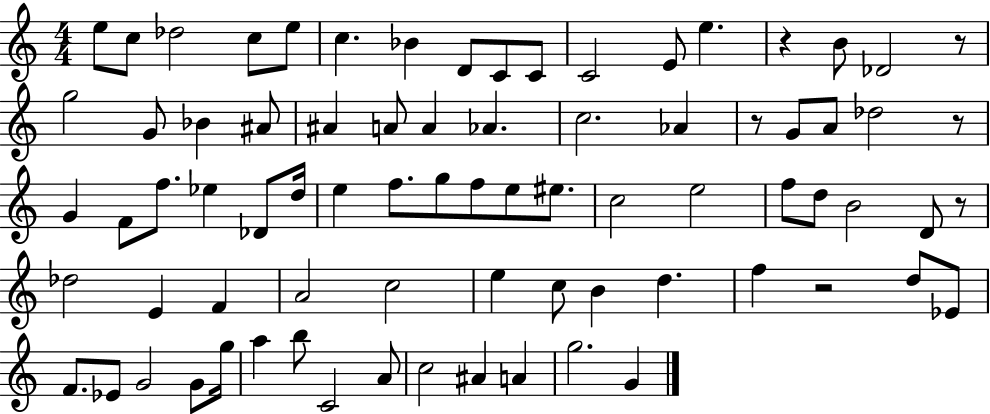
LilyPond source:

{
  \clef treble
  \numericTimeSignature
  \time 4/4
  \key c \major
  e''8 c''8 des''2 c''8 e''8 | c''4. bes'4 d'8 c'8 c'8 | c'2 e'8 e''4. | r4 b'8 des'2 r8 | \break g''2 g'8 bes'4 ais'8 | ais'4 a'8 a'4 aes'4. | c''2. aes'4 | r8 g'8 a'8 des''2 r8 | \break g'4 f'8 f''8. ees''4 des'8 d''16 | e''4 f''8. g''8 f''8 e''8 eis''8. | c''2 e''2 | f''8 d''8 b'2 d'8 r8 | \break des''2 e'4 f'4 | a'2 c''2 | e''4 c''8 b'4 d''4. | f''4 r2 d''8 ees'8 | \break f'8. ees'8 g'2 g'8 g''16 | a''4 b''8 c'2 a'8 | c''2 ais'4 a'4 | g''2. g'4 | \break \bar "|."
}